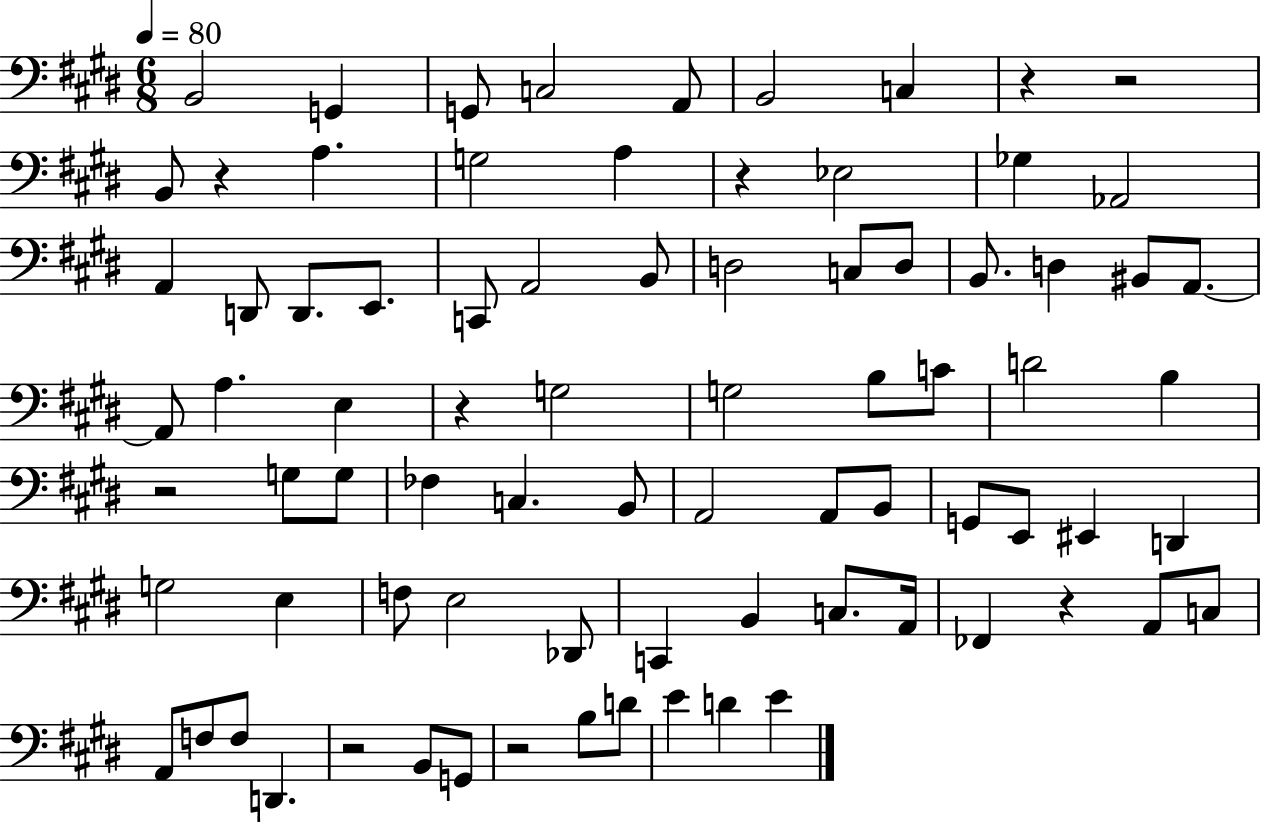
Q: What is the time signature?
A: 6/8